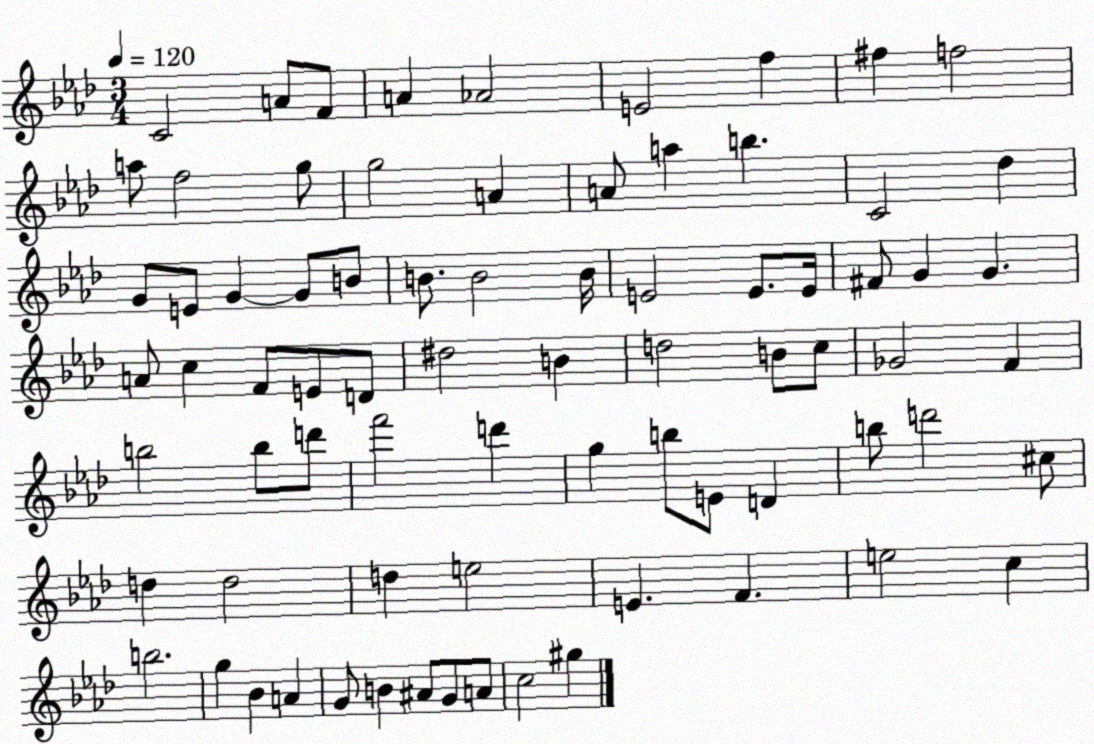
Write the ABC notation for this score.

X:1
T:
M:3/4
L:1/8
Q:1/4=120
K:Ab
C4 =A F | =A2 _A4 | =E4 f2 | ^f2 =f4 |
=a f4 g | g4 =A2 | =A =a2 =b3 | C4 d2 |
G =E G2- G =B | =B3/2 =B4 =B/2 | =E4 =E3/2 =E/2 | ^F G2 G3 |
=A c2 F =E =D | ^d4 =B2 | =d4 =B c | _G4 F2 |
=b4 =b =d' | f'4 =d'2 | g2 =b =E =D2 | =b =d'4 ^c |
=d2 =d4 | =d2 =e4 | =E3 F3 | =e4 c2 |
=b6 | g2 B2 =A2 | G =B2 ^A G =A | c4 ^g2 |]